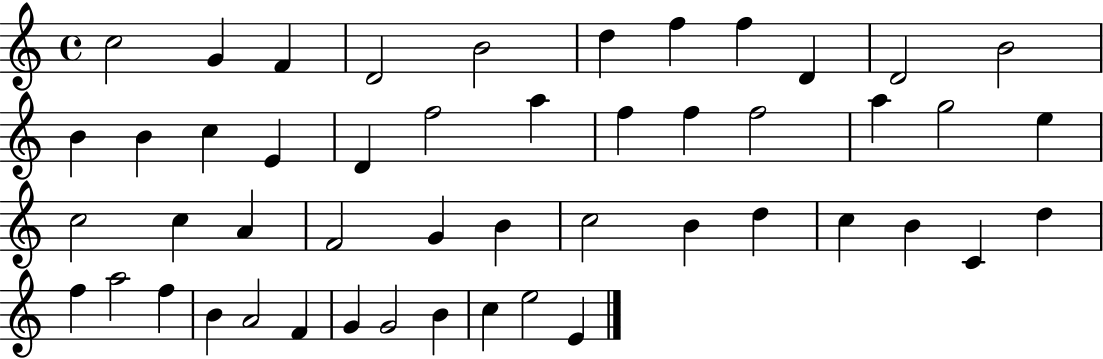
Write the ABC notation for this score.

X:1
T:
M:C
L:1/8
K:C
c4 G2 F2 | D4 B4 | d2 f2 f2 D2 | D4 B4 |
B2 B2 c2 E2 | D2 f4 a2 | f2 f2 f4 | a2 g4 e2 |
c4 c2 A2 | F4 G2 B2 | c4 B2 d2 | c2 B2 C2 d2 |
f2 a4 f2 | B2 A4 F2 | G2 G4 B2 | c2 e4 E2 |]